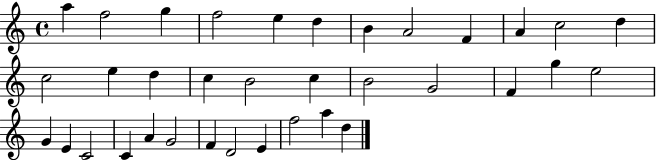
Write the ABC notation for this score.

X:1
T:
M:C
L:1/8
K:C
a2 f4 g2 | f4 e2 d2 | B2 A4 F2 | A2 c4 d2 |
c4 e2 d2 | c2 B4 c2 | B4 G4 | F2 g2 e4 |
G2 E2 C4 | C2 A2 G4 | F2 D4 E2 | f4 a2 d2 |]